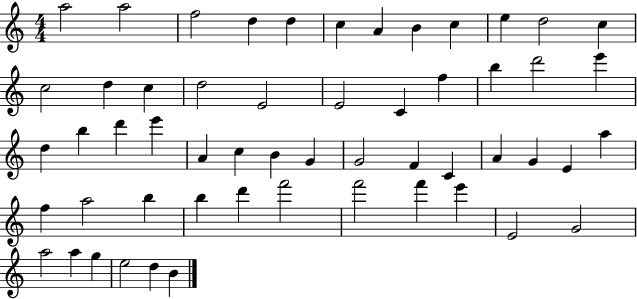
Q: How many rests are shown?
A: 0